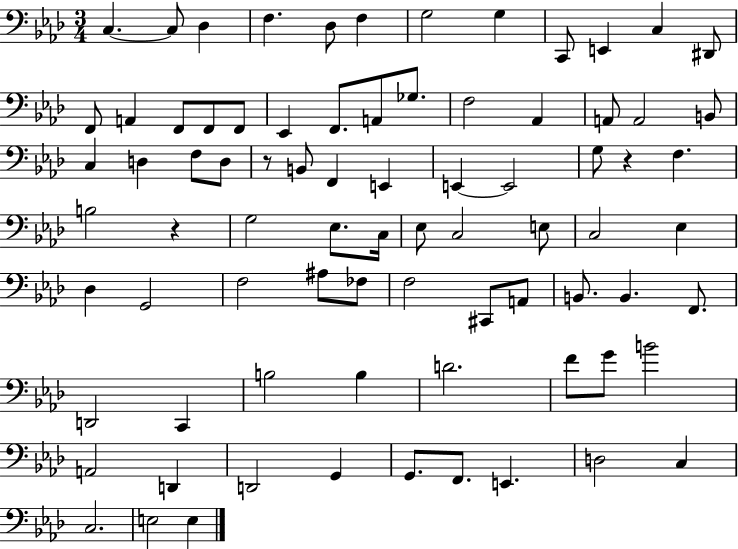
C3/q. C3/e Db3/q F3/q. Db3/e F3/q G3/h G3/q C2/e E2/q C3/q D#2/e F2/e A2/q F2/e F2/e F2/e Eb2/q F2/e. A2/e Gb3/e. F3/h Ab2/q A2/e A2/h B2/e C3/q D3/q F3/e D3/e R/e B2/e F2/q E2/q E2/q E2/h G3/e R/q F3/q. B3/h R/q G3/h Eb3/e. C3/s Eb3/e C3/h E3/e C3/h Eb3/q Db3/q G2/h F3/h A#3/e Fb3/e F3/h C#2/e A2/e B2/e. B2/q. F2/e. D2/h C2/q B3/h B3/q D4/h. F4/e G4/e B4/h A2/h D2/q D2/h G2/q G2/e. F2/e. E2/q. D3/h C3/q C3/h. E3/h E3/q